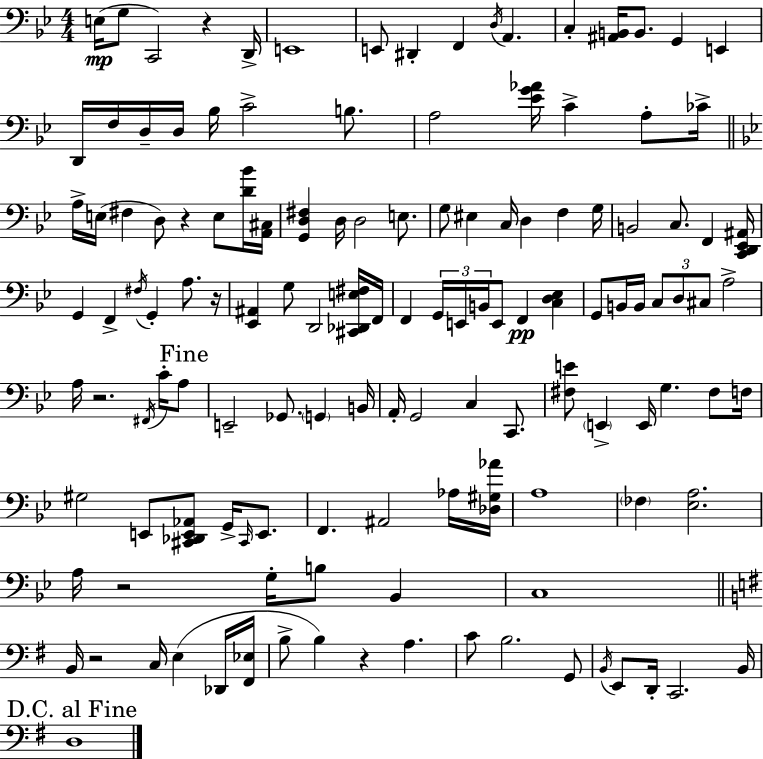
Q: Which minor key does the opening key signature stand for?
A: G minor